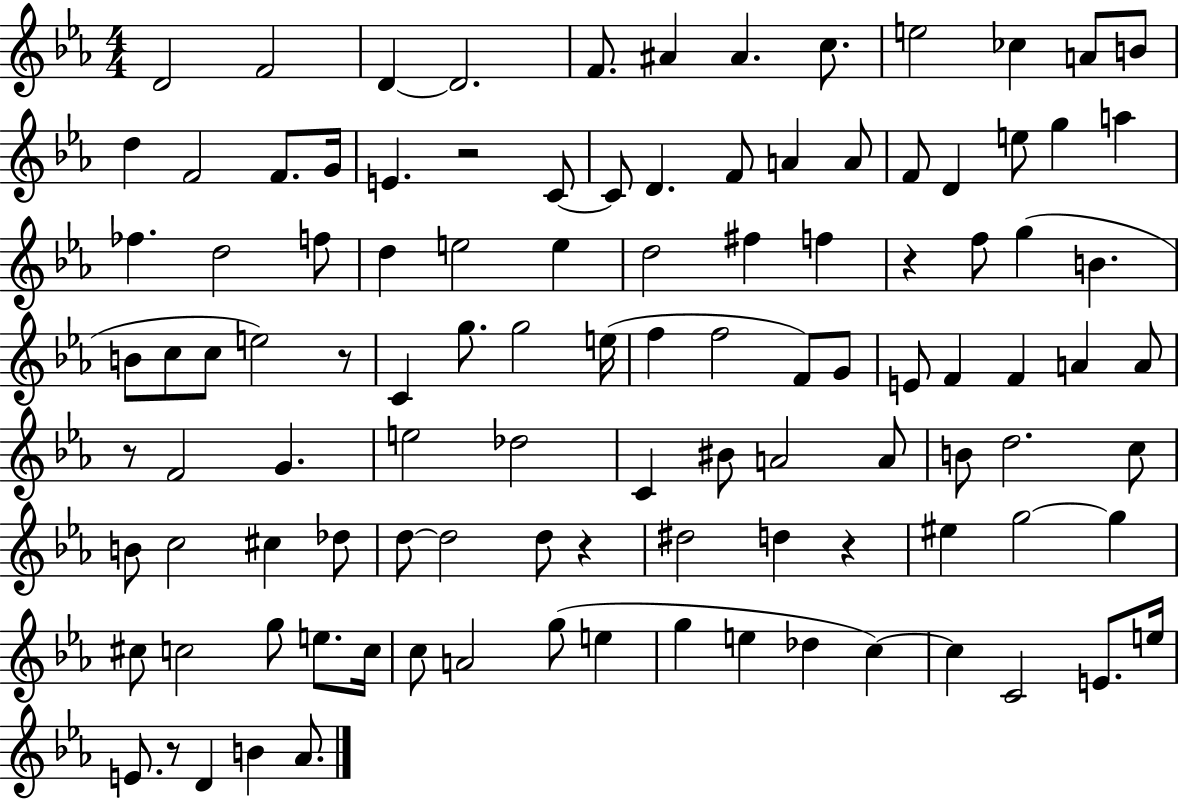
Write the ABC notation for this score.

X:1
T:
M:4/4
L:1/8
K:Eb
D4 F4 | D2- D6 | F3/2 ^A2 ^A3 c3/2 | =e4 _c2 =A =B |
d2 F4 F3/2 G/2 | =E3 z4 C- | C D3 F =A2 =A | F D2 =e g2 =a2 |
_f3 d4 =f | d2 =e4 =e2 | d4 ^f2 =f2 | z2 f (g2 =B3 |
=B c c =e4) z | C2 g3/2 g4 (=e/2 | f2 f4 F) G | =E F2 F2 =A2 =A |
z F4 G3 | =e4 _d4 | C2 ^B =A4 =A | =B d6 c |
=B c4 ^c2 _d | d- d4 d z2 | ^d4 =d2 z2 | ^e2 g4- g2 |
^c =c4 g =e3/2 =c/2 | c =A4 (g =e2 | g2 =e2 _d2 c2-) | c2 C4 =E3/2 =e/2 |
=E3/2 z D2 =B2 A3/2 |]